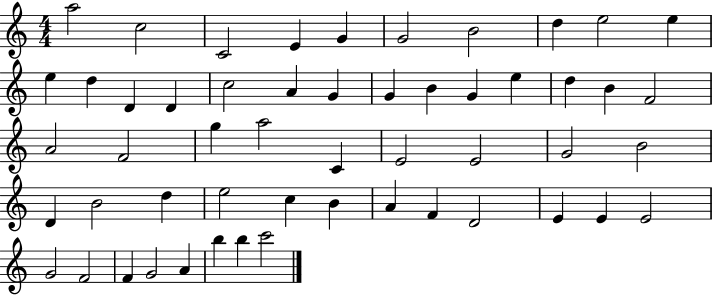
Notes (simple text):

A5/h C5/h C4/h E4/q G4/q G4/h B4/h D5/q E5/h E5/q E5/q D5/q D4/q D4/q C5/h A4/q G4/q G4/q B4/q G4/q E5/q D5/q B4/q F4/h A4/h F4/h G5/q A5/h C4/q E4/h E4/h G4/h B4/h D4/q B4/h D5/q E5/h C5/q B4/q A4/q F4/q D4/h E4/q E4/q E4/h G4/h F4/h F4/q G4/h A4/q B5/q B5/q C6/h